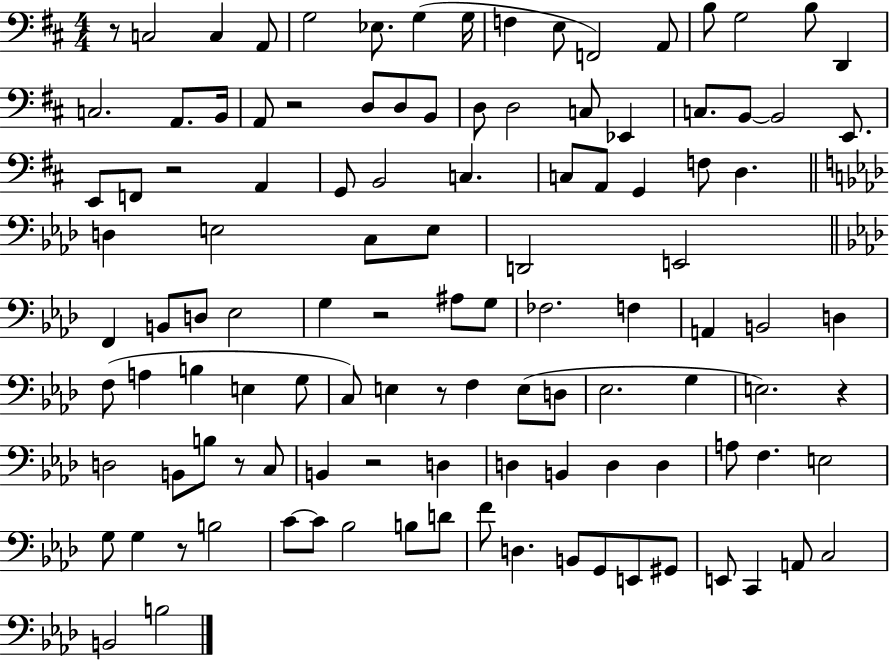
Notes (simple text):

R/e C3/h C3/q A2/e G3/h Eb3/e. G3/q G3/s F3/q E3/e F2/h A2/e B3/e G3/h B3/e D2/q C3/h. A2/e. B2/s A2/e R/h D3/e D3/e B2/e D3/e D3/h C3/e Eb2/q C3/e. B2/e B2/h E2/e. E2/e F2/e R/h A2/q G2/e B2/h C3/q. C3/e A2/e G2/q F3/e D3/q. D3/q E3/h C3/e E3/e D2/h E2/h F2/q B2/e D3/e Eb3/h G3/q R/h A#3/e G3/e Fb3/h. F3/q A2/q B2/h D3/q F3/e A3/q B3/q E3/q G3/e C3/e E3/q R/e F3/q E3/e D3/e Eb3/h. G3/q E3/h. R/q D3/h B2/e B3/e R/e C3/e B2/q R/h D3/q D3/q B2/q D3/q D3/q A3/e F3/q. E3/h G3/e G3/q R/e B3/h C4/e C4/e Bb3/h B3/e D4/e F4/e D3/q. B2/e G2/e E2/e G#2/e E2/e C2/q A2/e C3/h B2/h B3/h